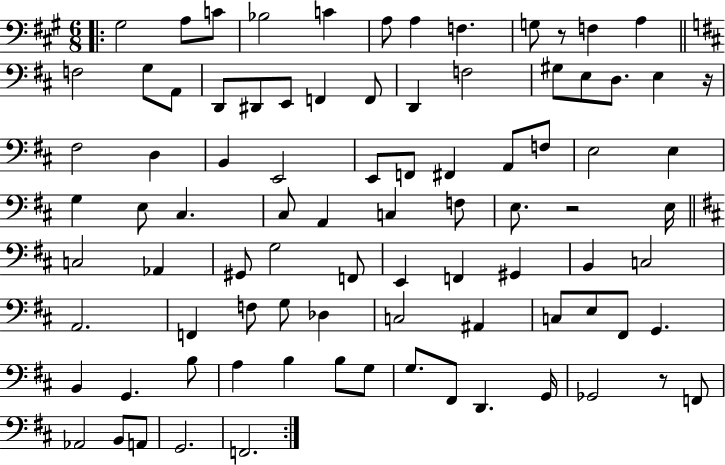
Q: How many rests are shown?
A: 4